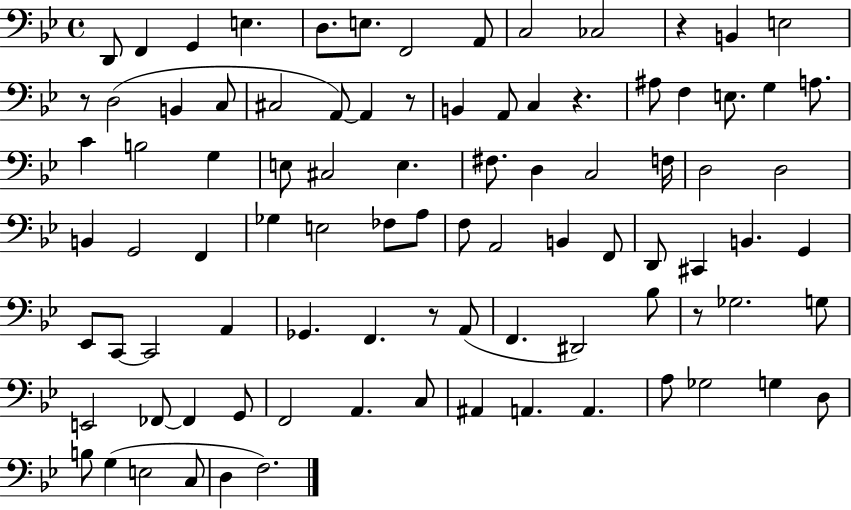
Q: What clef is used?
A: bass